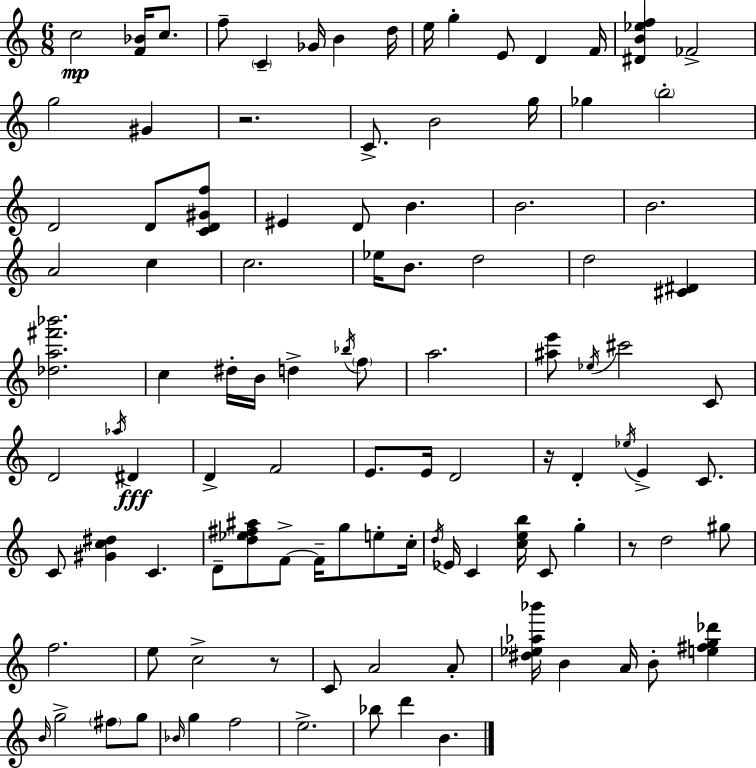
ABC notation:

X:1
T:
M:6/8
L:1/8
K:Am
!mp!c4 [F_B]/2 c3/2 | !tenuto!f !tenuto!C2 _G/2 B2 d/2 | e/2 .g2 E D2 F/2 | [^DB_ef]2 !accent!_F4 |
g4 ^G2 | z6 | !accent!C3/2 B4 g/2 | _g2 .b4 |
D4 D [CD^Gf] | ^E2 D B3 | B6 | B6 |
A4 c2 | c6 | _e/2 B3/2 d4 | d4 [^C^D]2 |
[_da^f'_b']6 | c2 .^d/2 B/2 !accent!=d2 {/_b/2} f | a6 | [^ae'] {/_e/2} ^c'4 =C |
D4 {/_a/2} !fff!^D2 | !accent!D2 F4 | E3/2 E/2 D4 | z/2 .D2 {/_e/2} !accent!=E2 C3/2 |
C [^Gc^d]2 C3 | !tenuto!D [d_e^f^a] !accent!=F- !tenuto!=F/2 g .=e .c/2 | {/d/2} _E/2 C2 [c=eb]/2 C .g2 | z d4 ^g |
f6 | e !accent!c4 z | C A4 .A | [^d_e_a_b']/2 =B2 =A/2 .=B [=e^fg_d']2 |
{B/2} !accent!g4 ^f g | {_B/2} g2 f4 | !accent!e6 | _b d'2 =B3 |]